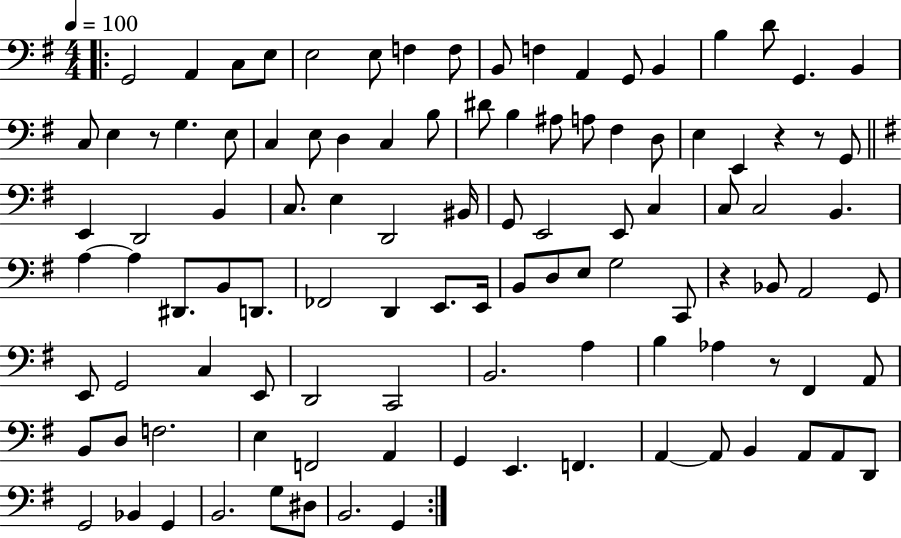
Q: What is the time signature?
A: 4/4